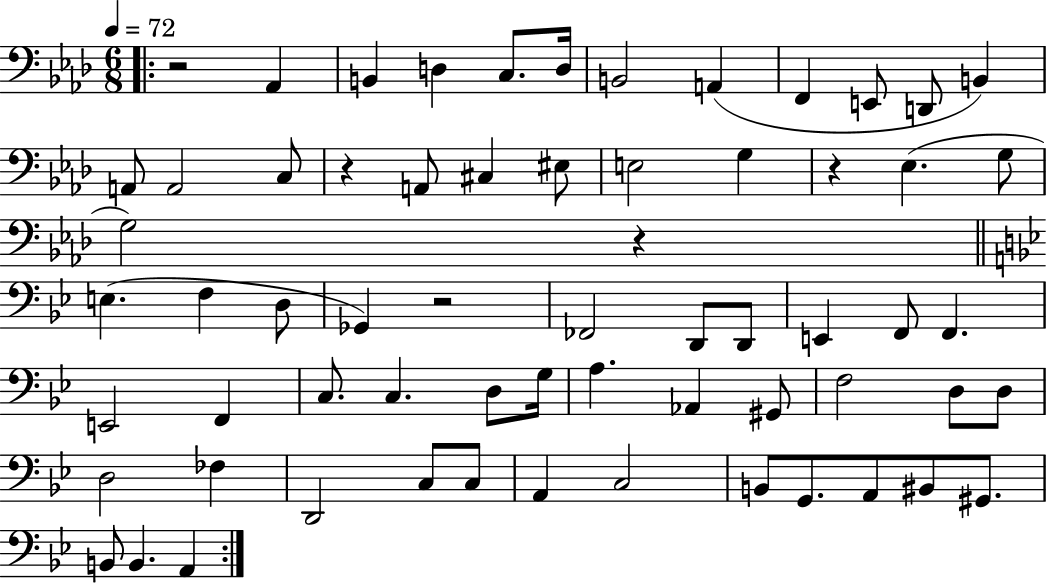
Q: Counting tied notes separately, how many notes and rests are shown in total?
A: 64